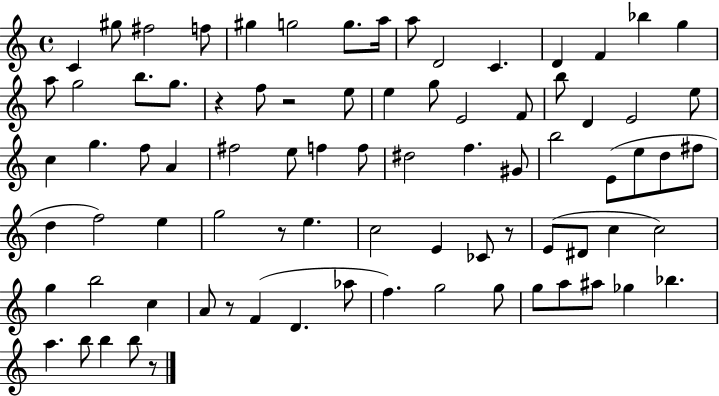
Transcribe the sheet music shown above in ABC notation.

X:1
T:
M:C
L:1/8
K:C
C2 ^g ^f4 =f | ^g2 =g4 =g3/2 a/2 | a D4 C3 | D2 F2 _b2 g2 |
a g4 b3/2 g3/2 | z2 f z4 e | e2 g E4 F | b D2 E4 e |
c2 g3 f A2 | ^f4 e =f2 =f | ^d4 f3 ^G | b4 (E e d ^f |
d2 f4) e2 | g4 z e3 | c4 E2 _C z | (E ^D c2 c4) |
g2 b4 c2 | A z (F2 D3 _a | f3) g4 g | g a ^a _g2 _b3 |
a3 b b2 b z |]